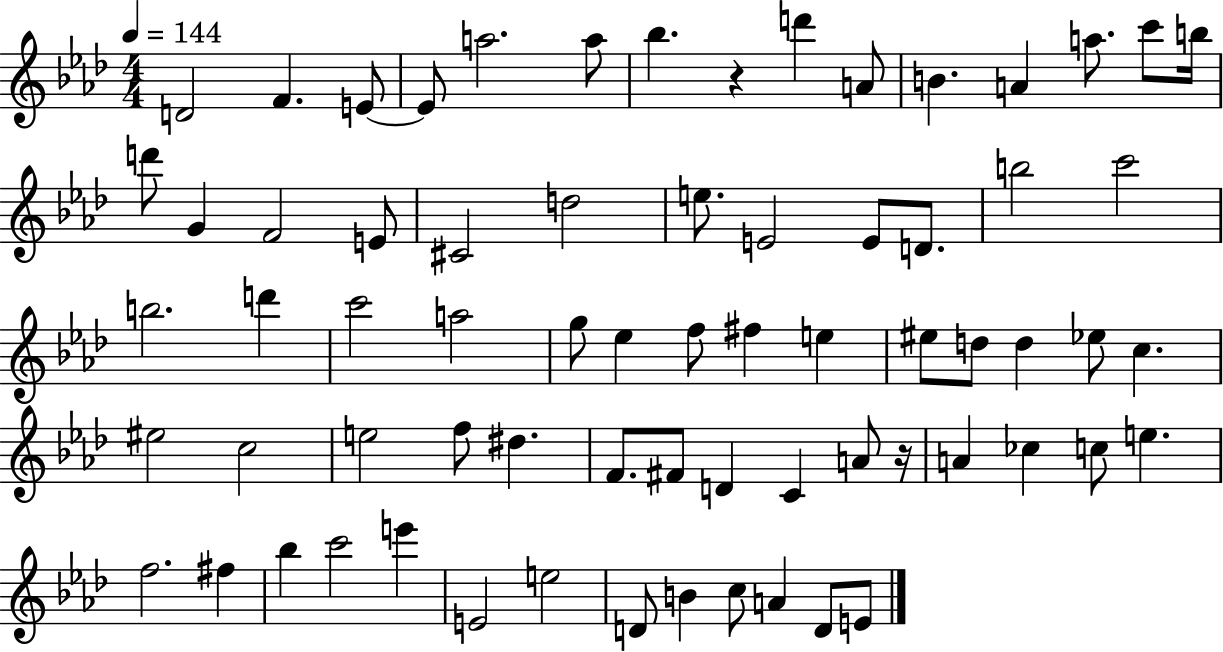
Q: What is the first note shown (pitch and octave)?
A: D4